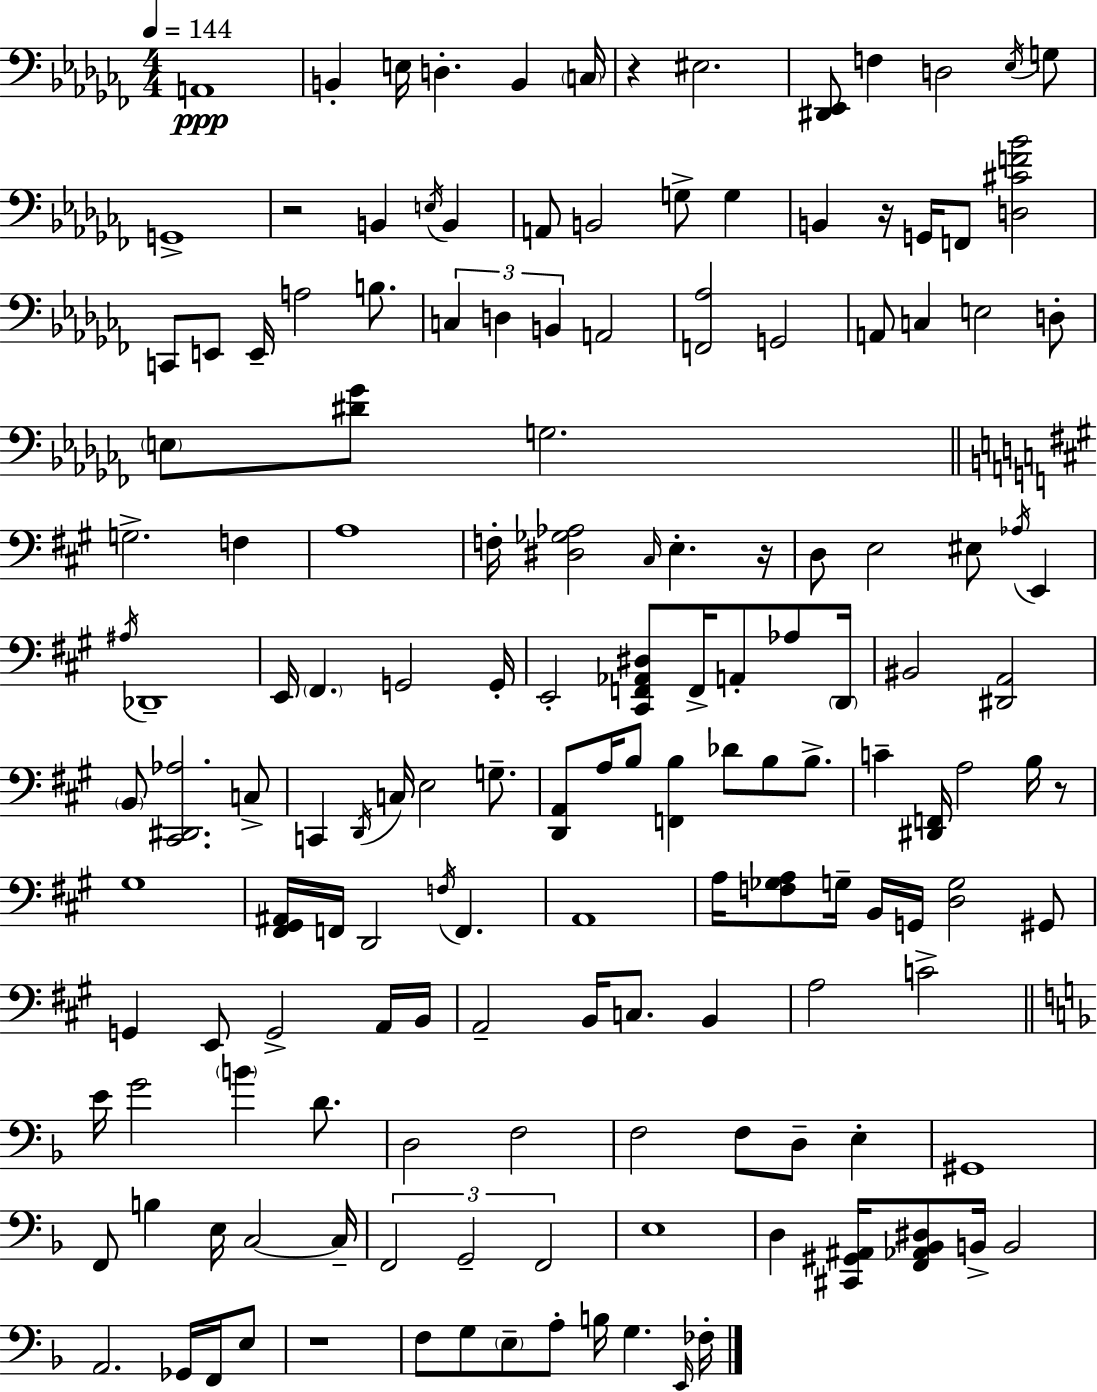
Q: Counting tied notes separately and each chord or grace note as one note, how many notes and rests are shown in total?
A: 155